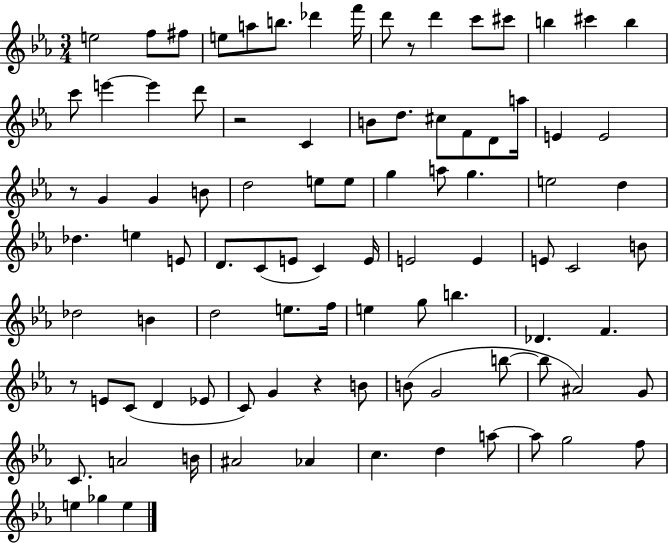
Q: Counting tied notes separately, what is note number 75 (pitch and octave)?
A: G4